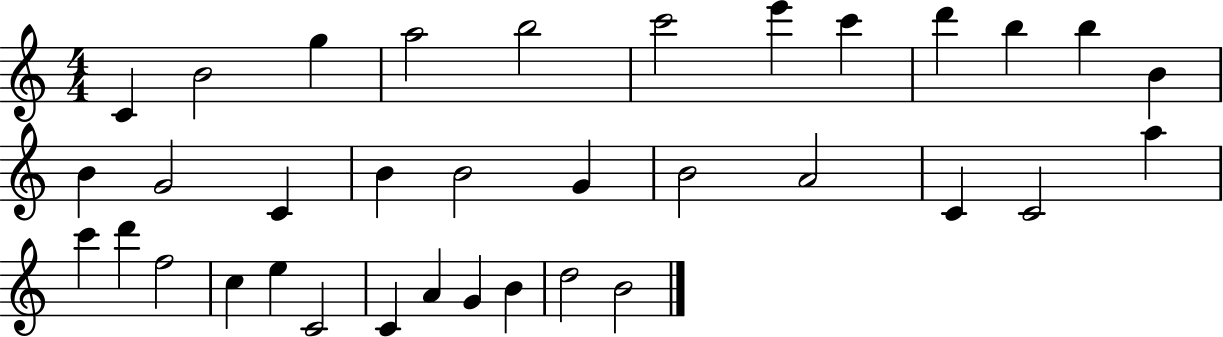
X:1
T:
M:4/4
L:1/8
K:C
C2 B4 g2 | a4 b4 | c'4 e'2 c'2 | d'2 b2 b2 B2 |
B2 G4 C2 | B2 B4 G2 | B4 A4 | C2 C4 a2 |
c'2 d'2 f4 | c2 e2 C4 | C2 A2 G2 B2 | d4 B4 |]